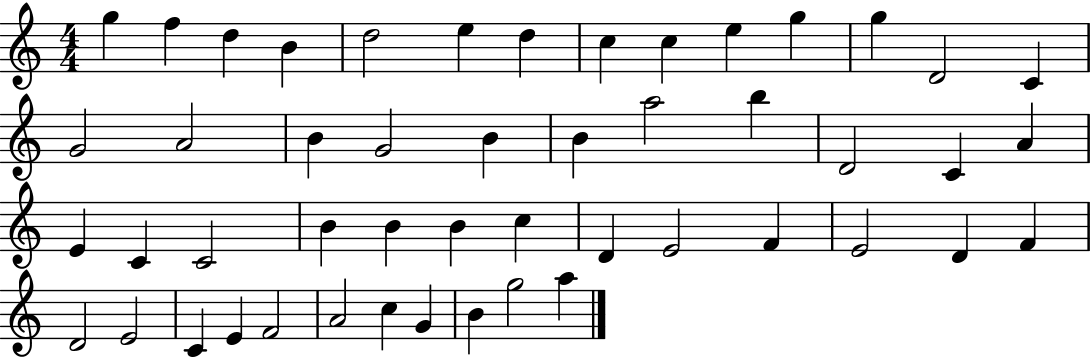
G5/q F5/q D5/q B4/q D5/h E5/q D5/q C5/q C5/q E5/q G5/q G5/q D4/h C4/q G4/h A4/h B4/q G4/h B4/q B4/q A5/h B5/q D4/h C4/q A4/q E4/q C4/q C4/h B4/q B4/q B4/q C5/q D4/q E4/h F4/q E4/h D4/q F4/q D4/h E4/h C4/q E4/q F4/h A4/h C5/q G4/q B4/q G5/h A5/q